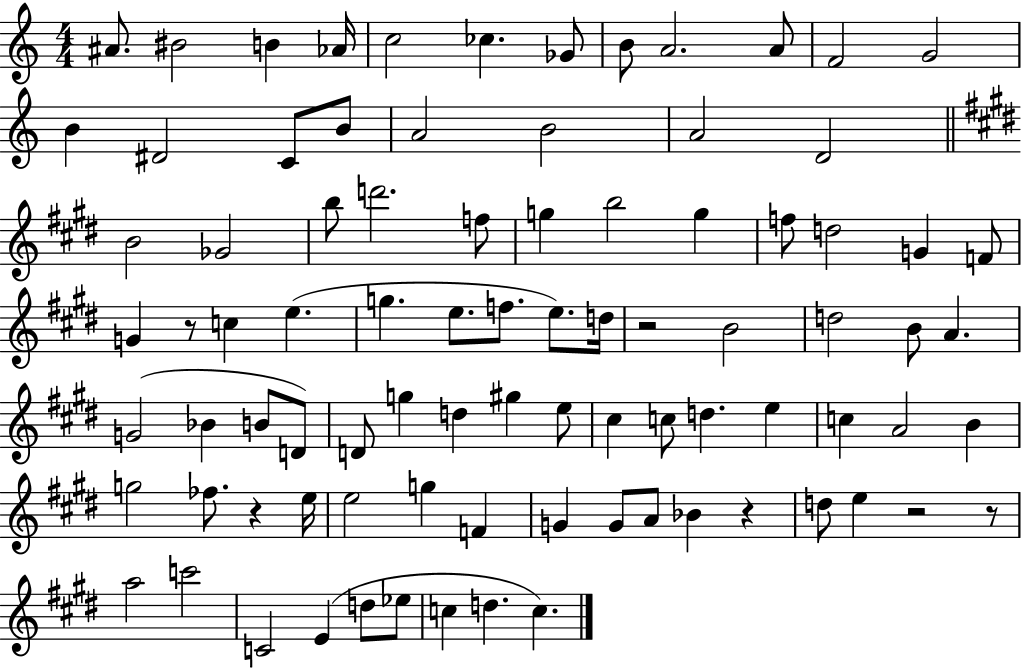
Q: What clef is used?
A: treble